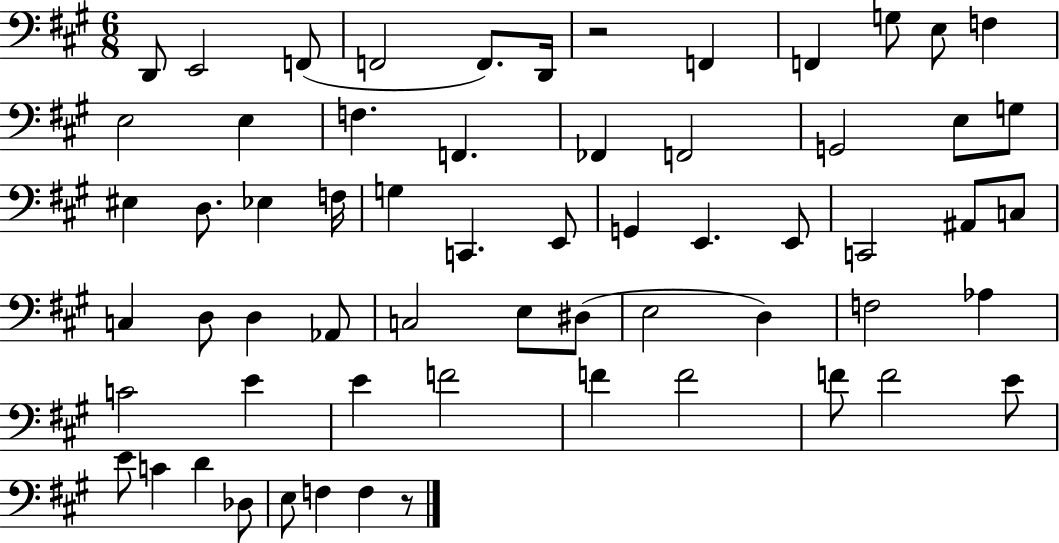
X:1
T:
M:6/8
L:1/8
K:A clef=bass
D,, E,,4 (=F,, | =F,,4 =F,,3/2) D,,/2 | z4 =F,,2 | =F,,2 =G, E, =F,2 |
E,4 E,2 | =F,3 =F,,3 | _F,,2 =F,,4 | =G,,4 E, =G, |
^E,2 D,3/2 _E,2 =F,/2 | =G,2 =C,,3 E,, | =G,,2 E,,3 E,, | =C,,4 ^A,, =C, |
=C,2 D, D,2 _A,, | =C,4 E, (^D, | E,4 D,2) | =F,4 _A,2 |
=C4 E2 | E2 =F4 | =F2 =F4 | =F =F4 E |
E =C2 D2 _D, | E, =F,2 =F,2 z |]